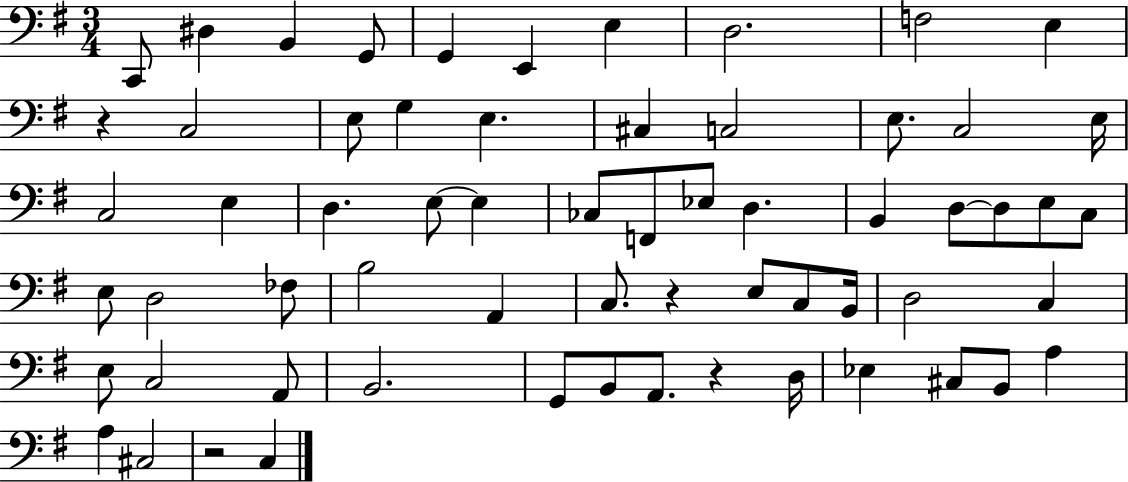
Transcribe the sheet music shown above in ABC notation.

X:1
T:
M:3/4
L:1/8
K:G clef=bass
C,, ^D,2 B,,2 G,, | G,,2 E,,2 E,2 | D,6 | =F,4 E,2 |
z2 C,4 | E, G,2 E,3 | ^C,2 =C,4 | E,3/2 C,4 E,/2 |
C,4 E,2 | D,3 E,- E,2 | _C, =F,, _E, D,3 | B,,2 D,- D, E, C, |
E, D,4 _F, | B,4 A,,2 | C,3/2 z2 E, C, B,,/2 | D,4 C,2 |
E, C,4 A,, | B,,6 | G,, B,, A,,3/2 z2 D,/2 | _E,2 ^C, B,, A,2 |
A,2 ^C,4 | z4 C,2 |]